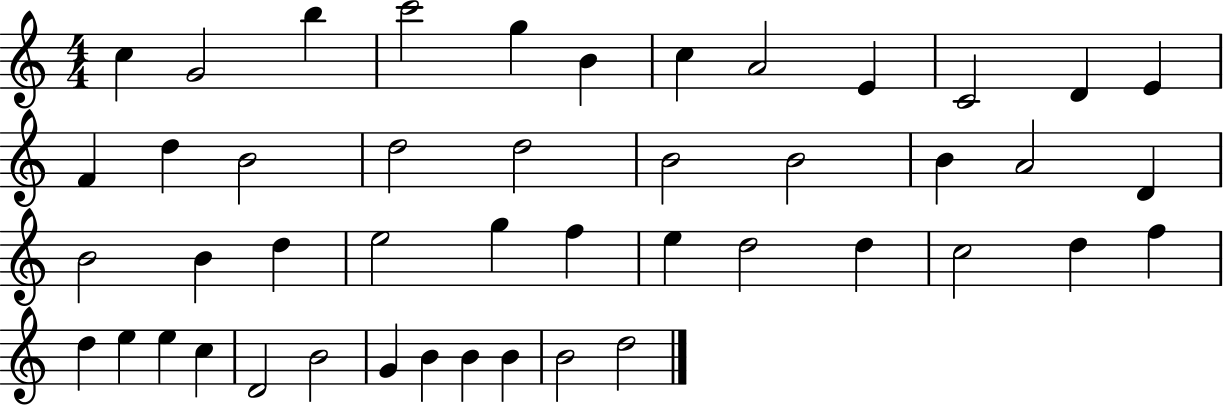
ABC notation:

X:1
T:
M:4/4
L:1/8
K:C
c2 G4 b2 | c'4 g2 B2 | c2 A4 E2 | C4 D2 E2 |
F2 d2 B4 | d4 d4 | B4 B4 | B2 A4 D2 |
B4 B2 d2 | e4 g2 f2 | e2 d4 d2 | c4 d2 f2 |
d2 e2 e2 c2 | D4 B4 | G2 B2 B2 B2 | B4 d4 |]